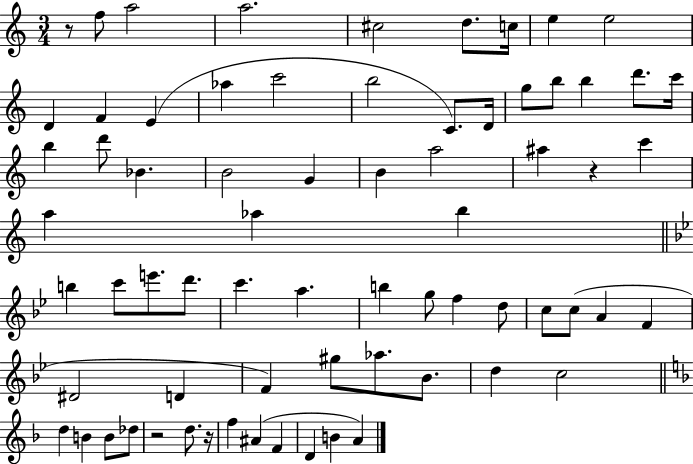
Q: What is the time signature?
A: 3/4